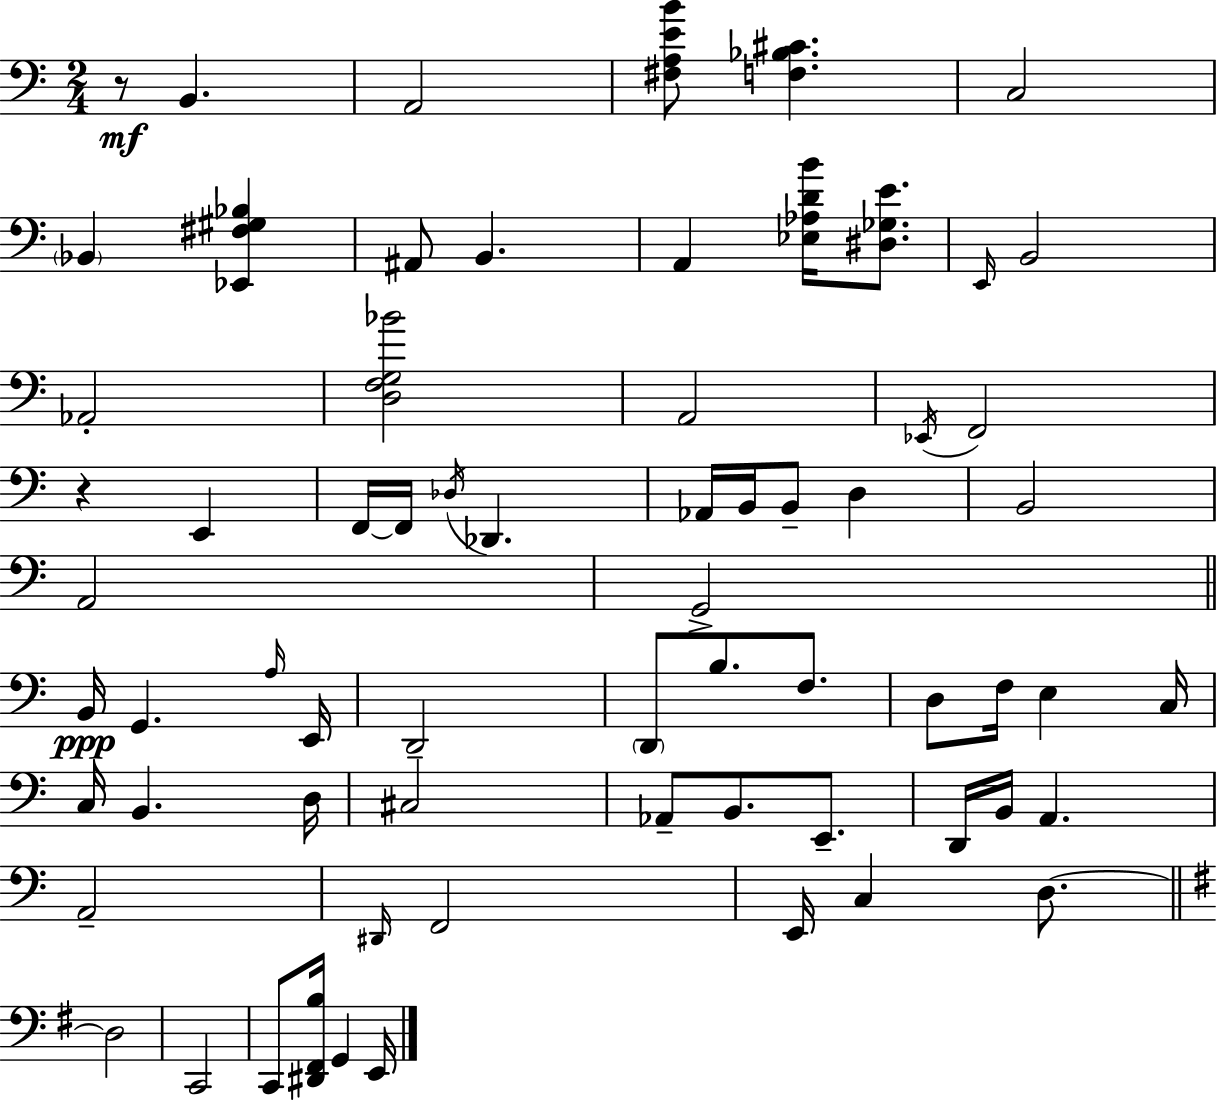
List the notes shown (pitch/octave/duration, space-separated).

R/e B2/q. A2/h [F#3,A3,E4,B4]/e [F3,Bb3,C#4]/q. C3/h Bb2/q [Eb2,F#3,G#3,Bb3]/q A#2/e B2/q. A2/q [Eb3,Ab3,D4,B4]/s [D#3,Gb3,E4]/e. {E2/s} B2/h Ab2/h [D3,F3,G3,Bb4]/h A2/h {Eb2/s} F2/h R/q E2/q F2/s F2/s {Db3/s} Db2/q. Ab2/s B2/s B2/e D3/q B2/h A2/h G2/h B2/s G2/q. {A3/s} E2/s D2/h D2/e B3/e. F3/e. D3/e F3/s E3/q C3/s C3/s B2/q. D3/s C#3/h Ab2/e B2/e. E2/e. D2/s B2/s A2/q. A2/h {D#2/s} F2/h E2/s C3/q D3/e. D3/h C2/h C2/e [D#2,F#2,B3]/s G2/q E2/s